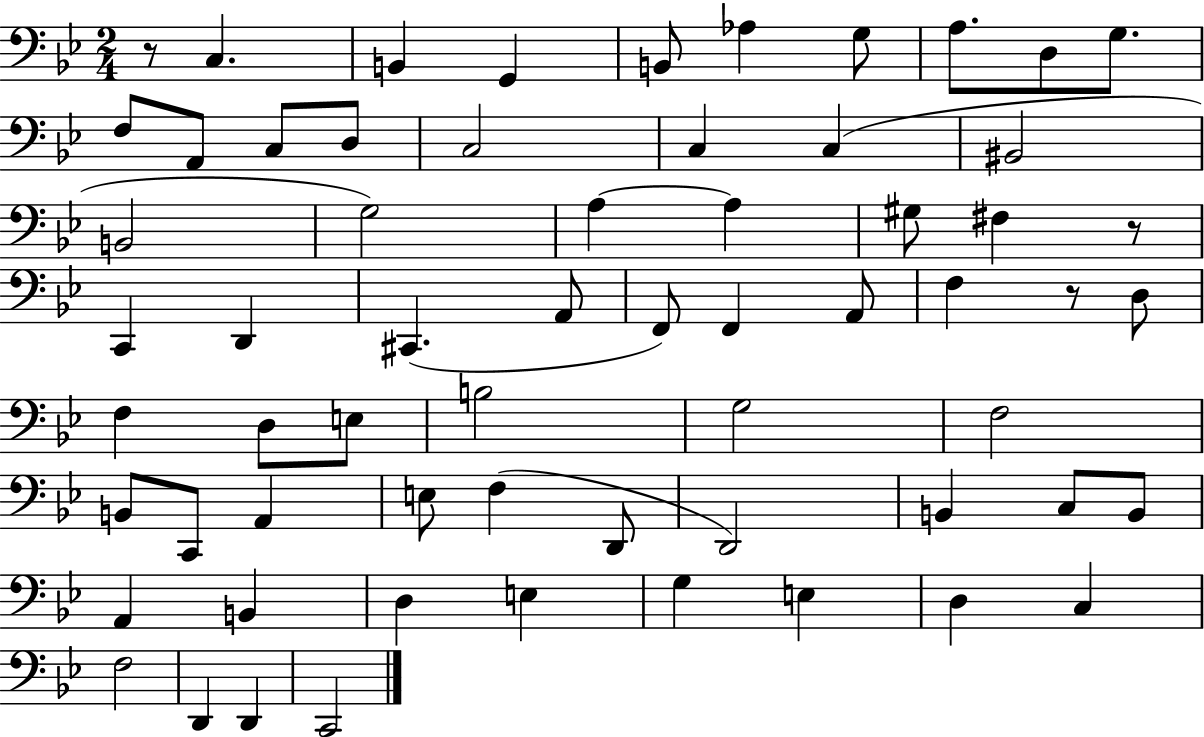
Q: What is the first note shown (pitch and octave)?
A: C3